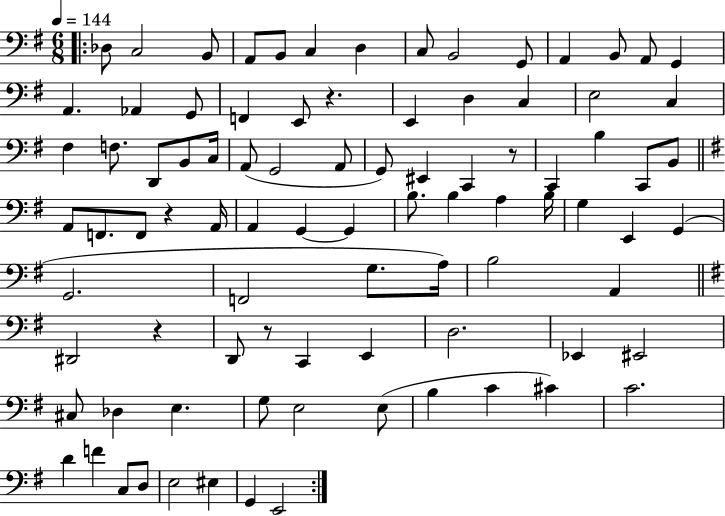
Db3/e C3/h B2/e A2/e B2/e C3/q D3/q C3/e B2/h G2/e A2/q B2/e A2/e G2/q A2/q. Ab2/q G2/e F2/q E2/e R/q. E2/q D3/q C3/q E3/h C3/q F#3/q F3/e. D2/e B2/e C3/s A2/e G2/h A2/e G2/e E#2/q C2/q R/e C2/q B3/q C2/e B2/e A2/e F2/e. F2/e R/q A2/s A2/q G2/q G2/q B3/e. B3/q A3/q B3/s G3/q E2/q G2/q G2/h. F2/h G3/e. A3/s B3/h A2/q D#2/h R/q D2/e R/e C2/q E2/q D3/h. Eb2/q E#2/h C#3/e Db3/q E3/q. G3/e E3/h E3/e B3/q C4/q C#4/q C4/h. D4/q F4/q C3/e D3/e E3/h E#3/q G2/q E2/h